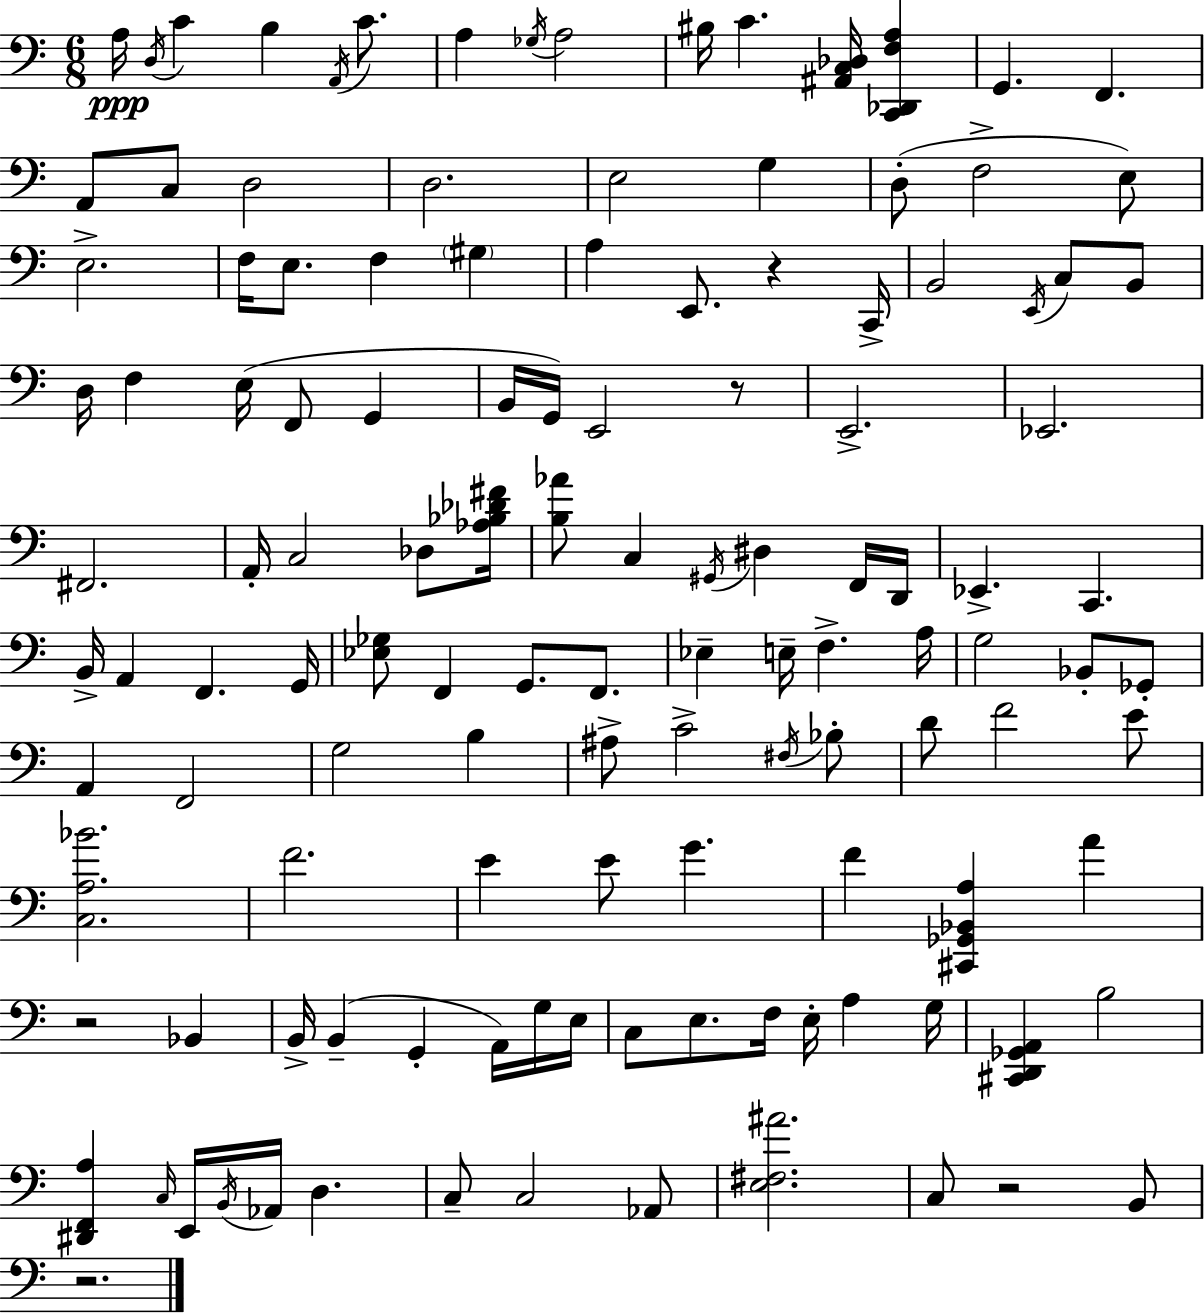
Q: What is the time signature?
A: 6/8